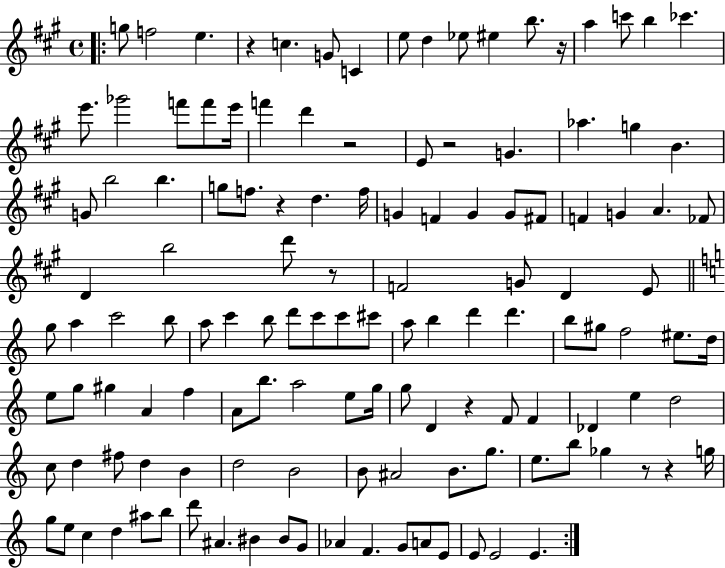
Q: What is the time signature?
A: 4/4